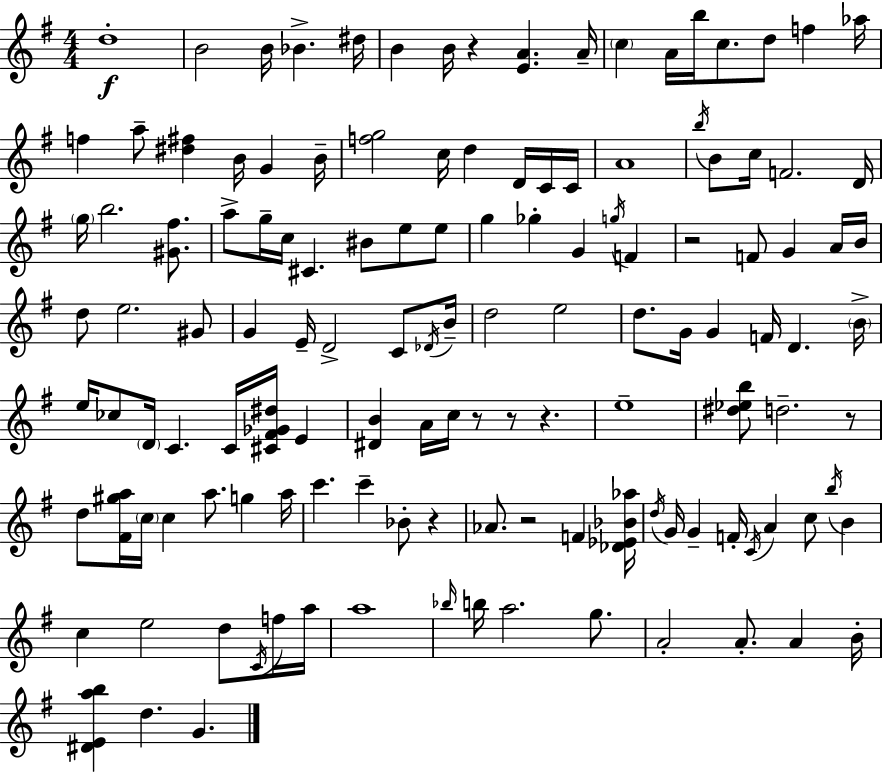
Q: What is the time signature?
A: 4/4